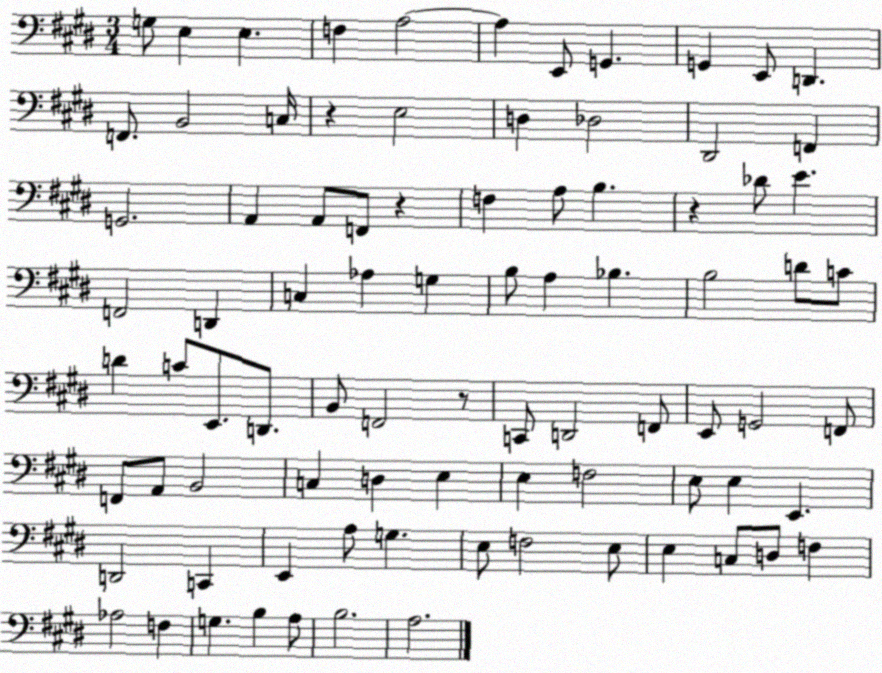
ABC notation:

X:1
T:
M:3/4
L:1/8
K:E clef=bass
=G, E,2 E,3 | =F,2 A,4- | A,2 E,, =G,,3 | =G,,2 E,, =D,,3 |
=F,,3/2 B,,4 =C,/2 | z2 E,4 | =D,2 _D,4 | D,,4 =F,,2 |
=G,,6 | A,,2 A,, =F,, z2 | =F,2 A, B,3 | z2 _D E3 |
=F,,4 =D,,2 | =C,2 _A,2 =G,2 | B, A,2 _B,3 | B,4 =D =C |
=D2 =C E,,3/2 =D,,3/2 | B,, =F,,4 z | =C,, =D,,4 =F,, | E,, =G,,4 =F,, |
=F,, A,, B,,4 | =C,2 =D,2 E,2 | E,2 =F,4 | E, E,2 E,,3 |
=D,,4 =C,,2 | E,,2 A, =G,3 | E, =F,4 E, | E,2 =C, =D, =F,2 |
_A,4 =F,2 | =G,3 B,2 A, | B,6 | A,6 |]